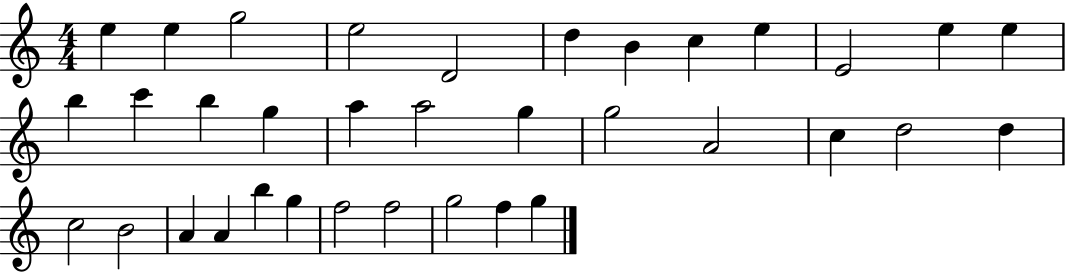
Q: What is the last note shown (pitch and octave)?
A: G5